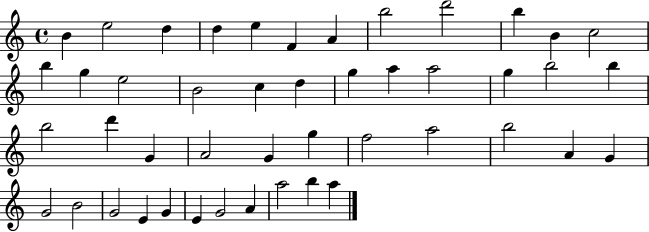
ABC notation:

X:1
T:
M:C
L:1/8
K:C
B2 e4 d2 | d2 e2 F2 A2 | b4 d'4 | b2 B2 c4 |
b2 g2 e4 | B4 c2 d2 | g2 a2 a4 | g2 b4 b2 |
b4 d'2 G2 | A4 G2 g2 | f4 a4 | b4 A2 G2 |
G4 B4 | G4 E2 G2 | E2 G4 A2 | a4 b2 a2 |]